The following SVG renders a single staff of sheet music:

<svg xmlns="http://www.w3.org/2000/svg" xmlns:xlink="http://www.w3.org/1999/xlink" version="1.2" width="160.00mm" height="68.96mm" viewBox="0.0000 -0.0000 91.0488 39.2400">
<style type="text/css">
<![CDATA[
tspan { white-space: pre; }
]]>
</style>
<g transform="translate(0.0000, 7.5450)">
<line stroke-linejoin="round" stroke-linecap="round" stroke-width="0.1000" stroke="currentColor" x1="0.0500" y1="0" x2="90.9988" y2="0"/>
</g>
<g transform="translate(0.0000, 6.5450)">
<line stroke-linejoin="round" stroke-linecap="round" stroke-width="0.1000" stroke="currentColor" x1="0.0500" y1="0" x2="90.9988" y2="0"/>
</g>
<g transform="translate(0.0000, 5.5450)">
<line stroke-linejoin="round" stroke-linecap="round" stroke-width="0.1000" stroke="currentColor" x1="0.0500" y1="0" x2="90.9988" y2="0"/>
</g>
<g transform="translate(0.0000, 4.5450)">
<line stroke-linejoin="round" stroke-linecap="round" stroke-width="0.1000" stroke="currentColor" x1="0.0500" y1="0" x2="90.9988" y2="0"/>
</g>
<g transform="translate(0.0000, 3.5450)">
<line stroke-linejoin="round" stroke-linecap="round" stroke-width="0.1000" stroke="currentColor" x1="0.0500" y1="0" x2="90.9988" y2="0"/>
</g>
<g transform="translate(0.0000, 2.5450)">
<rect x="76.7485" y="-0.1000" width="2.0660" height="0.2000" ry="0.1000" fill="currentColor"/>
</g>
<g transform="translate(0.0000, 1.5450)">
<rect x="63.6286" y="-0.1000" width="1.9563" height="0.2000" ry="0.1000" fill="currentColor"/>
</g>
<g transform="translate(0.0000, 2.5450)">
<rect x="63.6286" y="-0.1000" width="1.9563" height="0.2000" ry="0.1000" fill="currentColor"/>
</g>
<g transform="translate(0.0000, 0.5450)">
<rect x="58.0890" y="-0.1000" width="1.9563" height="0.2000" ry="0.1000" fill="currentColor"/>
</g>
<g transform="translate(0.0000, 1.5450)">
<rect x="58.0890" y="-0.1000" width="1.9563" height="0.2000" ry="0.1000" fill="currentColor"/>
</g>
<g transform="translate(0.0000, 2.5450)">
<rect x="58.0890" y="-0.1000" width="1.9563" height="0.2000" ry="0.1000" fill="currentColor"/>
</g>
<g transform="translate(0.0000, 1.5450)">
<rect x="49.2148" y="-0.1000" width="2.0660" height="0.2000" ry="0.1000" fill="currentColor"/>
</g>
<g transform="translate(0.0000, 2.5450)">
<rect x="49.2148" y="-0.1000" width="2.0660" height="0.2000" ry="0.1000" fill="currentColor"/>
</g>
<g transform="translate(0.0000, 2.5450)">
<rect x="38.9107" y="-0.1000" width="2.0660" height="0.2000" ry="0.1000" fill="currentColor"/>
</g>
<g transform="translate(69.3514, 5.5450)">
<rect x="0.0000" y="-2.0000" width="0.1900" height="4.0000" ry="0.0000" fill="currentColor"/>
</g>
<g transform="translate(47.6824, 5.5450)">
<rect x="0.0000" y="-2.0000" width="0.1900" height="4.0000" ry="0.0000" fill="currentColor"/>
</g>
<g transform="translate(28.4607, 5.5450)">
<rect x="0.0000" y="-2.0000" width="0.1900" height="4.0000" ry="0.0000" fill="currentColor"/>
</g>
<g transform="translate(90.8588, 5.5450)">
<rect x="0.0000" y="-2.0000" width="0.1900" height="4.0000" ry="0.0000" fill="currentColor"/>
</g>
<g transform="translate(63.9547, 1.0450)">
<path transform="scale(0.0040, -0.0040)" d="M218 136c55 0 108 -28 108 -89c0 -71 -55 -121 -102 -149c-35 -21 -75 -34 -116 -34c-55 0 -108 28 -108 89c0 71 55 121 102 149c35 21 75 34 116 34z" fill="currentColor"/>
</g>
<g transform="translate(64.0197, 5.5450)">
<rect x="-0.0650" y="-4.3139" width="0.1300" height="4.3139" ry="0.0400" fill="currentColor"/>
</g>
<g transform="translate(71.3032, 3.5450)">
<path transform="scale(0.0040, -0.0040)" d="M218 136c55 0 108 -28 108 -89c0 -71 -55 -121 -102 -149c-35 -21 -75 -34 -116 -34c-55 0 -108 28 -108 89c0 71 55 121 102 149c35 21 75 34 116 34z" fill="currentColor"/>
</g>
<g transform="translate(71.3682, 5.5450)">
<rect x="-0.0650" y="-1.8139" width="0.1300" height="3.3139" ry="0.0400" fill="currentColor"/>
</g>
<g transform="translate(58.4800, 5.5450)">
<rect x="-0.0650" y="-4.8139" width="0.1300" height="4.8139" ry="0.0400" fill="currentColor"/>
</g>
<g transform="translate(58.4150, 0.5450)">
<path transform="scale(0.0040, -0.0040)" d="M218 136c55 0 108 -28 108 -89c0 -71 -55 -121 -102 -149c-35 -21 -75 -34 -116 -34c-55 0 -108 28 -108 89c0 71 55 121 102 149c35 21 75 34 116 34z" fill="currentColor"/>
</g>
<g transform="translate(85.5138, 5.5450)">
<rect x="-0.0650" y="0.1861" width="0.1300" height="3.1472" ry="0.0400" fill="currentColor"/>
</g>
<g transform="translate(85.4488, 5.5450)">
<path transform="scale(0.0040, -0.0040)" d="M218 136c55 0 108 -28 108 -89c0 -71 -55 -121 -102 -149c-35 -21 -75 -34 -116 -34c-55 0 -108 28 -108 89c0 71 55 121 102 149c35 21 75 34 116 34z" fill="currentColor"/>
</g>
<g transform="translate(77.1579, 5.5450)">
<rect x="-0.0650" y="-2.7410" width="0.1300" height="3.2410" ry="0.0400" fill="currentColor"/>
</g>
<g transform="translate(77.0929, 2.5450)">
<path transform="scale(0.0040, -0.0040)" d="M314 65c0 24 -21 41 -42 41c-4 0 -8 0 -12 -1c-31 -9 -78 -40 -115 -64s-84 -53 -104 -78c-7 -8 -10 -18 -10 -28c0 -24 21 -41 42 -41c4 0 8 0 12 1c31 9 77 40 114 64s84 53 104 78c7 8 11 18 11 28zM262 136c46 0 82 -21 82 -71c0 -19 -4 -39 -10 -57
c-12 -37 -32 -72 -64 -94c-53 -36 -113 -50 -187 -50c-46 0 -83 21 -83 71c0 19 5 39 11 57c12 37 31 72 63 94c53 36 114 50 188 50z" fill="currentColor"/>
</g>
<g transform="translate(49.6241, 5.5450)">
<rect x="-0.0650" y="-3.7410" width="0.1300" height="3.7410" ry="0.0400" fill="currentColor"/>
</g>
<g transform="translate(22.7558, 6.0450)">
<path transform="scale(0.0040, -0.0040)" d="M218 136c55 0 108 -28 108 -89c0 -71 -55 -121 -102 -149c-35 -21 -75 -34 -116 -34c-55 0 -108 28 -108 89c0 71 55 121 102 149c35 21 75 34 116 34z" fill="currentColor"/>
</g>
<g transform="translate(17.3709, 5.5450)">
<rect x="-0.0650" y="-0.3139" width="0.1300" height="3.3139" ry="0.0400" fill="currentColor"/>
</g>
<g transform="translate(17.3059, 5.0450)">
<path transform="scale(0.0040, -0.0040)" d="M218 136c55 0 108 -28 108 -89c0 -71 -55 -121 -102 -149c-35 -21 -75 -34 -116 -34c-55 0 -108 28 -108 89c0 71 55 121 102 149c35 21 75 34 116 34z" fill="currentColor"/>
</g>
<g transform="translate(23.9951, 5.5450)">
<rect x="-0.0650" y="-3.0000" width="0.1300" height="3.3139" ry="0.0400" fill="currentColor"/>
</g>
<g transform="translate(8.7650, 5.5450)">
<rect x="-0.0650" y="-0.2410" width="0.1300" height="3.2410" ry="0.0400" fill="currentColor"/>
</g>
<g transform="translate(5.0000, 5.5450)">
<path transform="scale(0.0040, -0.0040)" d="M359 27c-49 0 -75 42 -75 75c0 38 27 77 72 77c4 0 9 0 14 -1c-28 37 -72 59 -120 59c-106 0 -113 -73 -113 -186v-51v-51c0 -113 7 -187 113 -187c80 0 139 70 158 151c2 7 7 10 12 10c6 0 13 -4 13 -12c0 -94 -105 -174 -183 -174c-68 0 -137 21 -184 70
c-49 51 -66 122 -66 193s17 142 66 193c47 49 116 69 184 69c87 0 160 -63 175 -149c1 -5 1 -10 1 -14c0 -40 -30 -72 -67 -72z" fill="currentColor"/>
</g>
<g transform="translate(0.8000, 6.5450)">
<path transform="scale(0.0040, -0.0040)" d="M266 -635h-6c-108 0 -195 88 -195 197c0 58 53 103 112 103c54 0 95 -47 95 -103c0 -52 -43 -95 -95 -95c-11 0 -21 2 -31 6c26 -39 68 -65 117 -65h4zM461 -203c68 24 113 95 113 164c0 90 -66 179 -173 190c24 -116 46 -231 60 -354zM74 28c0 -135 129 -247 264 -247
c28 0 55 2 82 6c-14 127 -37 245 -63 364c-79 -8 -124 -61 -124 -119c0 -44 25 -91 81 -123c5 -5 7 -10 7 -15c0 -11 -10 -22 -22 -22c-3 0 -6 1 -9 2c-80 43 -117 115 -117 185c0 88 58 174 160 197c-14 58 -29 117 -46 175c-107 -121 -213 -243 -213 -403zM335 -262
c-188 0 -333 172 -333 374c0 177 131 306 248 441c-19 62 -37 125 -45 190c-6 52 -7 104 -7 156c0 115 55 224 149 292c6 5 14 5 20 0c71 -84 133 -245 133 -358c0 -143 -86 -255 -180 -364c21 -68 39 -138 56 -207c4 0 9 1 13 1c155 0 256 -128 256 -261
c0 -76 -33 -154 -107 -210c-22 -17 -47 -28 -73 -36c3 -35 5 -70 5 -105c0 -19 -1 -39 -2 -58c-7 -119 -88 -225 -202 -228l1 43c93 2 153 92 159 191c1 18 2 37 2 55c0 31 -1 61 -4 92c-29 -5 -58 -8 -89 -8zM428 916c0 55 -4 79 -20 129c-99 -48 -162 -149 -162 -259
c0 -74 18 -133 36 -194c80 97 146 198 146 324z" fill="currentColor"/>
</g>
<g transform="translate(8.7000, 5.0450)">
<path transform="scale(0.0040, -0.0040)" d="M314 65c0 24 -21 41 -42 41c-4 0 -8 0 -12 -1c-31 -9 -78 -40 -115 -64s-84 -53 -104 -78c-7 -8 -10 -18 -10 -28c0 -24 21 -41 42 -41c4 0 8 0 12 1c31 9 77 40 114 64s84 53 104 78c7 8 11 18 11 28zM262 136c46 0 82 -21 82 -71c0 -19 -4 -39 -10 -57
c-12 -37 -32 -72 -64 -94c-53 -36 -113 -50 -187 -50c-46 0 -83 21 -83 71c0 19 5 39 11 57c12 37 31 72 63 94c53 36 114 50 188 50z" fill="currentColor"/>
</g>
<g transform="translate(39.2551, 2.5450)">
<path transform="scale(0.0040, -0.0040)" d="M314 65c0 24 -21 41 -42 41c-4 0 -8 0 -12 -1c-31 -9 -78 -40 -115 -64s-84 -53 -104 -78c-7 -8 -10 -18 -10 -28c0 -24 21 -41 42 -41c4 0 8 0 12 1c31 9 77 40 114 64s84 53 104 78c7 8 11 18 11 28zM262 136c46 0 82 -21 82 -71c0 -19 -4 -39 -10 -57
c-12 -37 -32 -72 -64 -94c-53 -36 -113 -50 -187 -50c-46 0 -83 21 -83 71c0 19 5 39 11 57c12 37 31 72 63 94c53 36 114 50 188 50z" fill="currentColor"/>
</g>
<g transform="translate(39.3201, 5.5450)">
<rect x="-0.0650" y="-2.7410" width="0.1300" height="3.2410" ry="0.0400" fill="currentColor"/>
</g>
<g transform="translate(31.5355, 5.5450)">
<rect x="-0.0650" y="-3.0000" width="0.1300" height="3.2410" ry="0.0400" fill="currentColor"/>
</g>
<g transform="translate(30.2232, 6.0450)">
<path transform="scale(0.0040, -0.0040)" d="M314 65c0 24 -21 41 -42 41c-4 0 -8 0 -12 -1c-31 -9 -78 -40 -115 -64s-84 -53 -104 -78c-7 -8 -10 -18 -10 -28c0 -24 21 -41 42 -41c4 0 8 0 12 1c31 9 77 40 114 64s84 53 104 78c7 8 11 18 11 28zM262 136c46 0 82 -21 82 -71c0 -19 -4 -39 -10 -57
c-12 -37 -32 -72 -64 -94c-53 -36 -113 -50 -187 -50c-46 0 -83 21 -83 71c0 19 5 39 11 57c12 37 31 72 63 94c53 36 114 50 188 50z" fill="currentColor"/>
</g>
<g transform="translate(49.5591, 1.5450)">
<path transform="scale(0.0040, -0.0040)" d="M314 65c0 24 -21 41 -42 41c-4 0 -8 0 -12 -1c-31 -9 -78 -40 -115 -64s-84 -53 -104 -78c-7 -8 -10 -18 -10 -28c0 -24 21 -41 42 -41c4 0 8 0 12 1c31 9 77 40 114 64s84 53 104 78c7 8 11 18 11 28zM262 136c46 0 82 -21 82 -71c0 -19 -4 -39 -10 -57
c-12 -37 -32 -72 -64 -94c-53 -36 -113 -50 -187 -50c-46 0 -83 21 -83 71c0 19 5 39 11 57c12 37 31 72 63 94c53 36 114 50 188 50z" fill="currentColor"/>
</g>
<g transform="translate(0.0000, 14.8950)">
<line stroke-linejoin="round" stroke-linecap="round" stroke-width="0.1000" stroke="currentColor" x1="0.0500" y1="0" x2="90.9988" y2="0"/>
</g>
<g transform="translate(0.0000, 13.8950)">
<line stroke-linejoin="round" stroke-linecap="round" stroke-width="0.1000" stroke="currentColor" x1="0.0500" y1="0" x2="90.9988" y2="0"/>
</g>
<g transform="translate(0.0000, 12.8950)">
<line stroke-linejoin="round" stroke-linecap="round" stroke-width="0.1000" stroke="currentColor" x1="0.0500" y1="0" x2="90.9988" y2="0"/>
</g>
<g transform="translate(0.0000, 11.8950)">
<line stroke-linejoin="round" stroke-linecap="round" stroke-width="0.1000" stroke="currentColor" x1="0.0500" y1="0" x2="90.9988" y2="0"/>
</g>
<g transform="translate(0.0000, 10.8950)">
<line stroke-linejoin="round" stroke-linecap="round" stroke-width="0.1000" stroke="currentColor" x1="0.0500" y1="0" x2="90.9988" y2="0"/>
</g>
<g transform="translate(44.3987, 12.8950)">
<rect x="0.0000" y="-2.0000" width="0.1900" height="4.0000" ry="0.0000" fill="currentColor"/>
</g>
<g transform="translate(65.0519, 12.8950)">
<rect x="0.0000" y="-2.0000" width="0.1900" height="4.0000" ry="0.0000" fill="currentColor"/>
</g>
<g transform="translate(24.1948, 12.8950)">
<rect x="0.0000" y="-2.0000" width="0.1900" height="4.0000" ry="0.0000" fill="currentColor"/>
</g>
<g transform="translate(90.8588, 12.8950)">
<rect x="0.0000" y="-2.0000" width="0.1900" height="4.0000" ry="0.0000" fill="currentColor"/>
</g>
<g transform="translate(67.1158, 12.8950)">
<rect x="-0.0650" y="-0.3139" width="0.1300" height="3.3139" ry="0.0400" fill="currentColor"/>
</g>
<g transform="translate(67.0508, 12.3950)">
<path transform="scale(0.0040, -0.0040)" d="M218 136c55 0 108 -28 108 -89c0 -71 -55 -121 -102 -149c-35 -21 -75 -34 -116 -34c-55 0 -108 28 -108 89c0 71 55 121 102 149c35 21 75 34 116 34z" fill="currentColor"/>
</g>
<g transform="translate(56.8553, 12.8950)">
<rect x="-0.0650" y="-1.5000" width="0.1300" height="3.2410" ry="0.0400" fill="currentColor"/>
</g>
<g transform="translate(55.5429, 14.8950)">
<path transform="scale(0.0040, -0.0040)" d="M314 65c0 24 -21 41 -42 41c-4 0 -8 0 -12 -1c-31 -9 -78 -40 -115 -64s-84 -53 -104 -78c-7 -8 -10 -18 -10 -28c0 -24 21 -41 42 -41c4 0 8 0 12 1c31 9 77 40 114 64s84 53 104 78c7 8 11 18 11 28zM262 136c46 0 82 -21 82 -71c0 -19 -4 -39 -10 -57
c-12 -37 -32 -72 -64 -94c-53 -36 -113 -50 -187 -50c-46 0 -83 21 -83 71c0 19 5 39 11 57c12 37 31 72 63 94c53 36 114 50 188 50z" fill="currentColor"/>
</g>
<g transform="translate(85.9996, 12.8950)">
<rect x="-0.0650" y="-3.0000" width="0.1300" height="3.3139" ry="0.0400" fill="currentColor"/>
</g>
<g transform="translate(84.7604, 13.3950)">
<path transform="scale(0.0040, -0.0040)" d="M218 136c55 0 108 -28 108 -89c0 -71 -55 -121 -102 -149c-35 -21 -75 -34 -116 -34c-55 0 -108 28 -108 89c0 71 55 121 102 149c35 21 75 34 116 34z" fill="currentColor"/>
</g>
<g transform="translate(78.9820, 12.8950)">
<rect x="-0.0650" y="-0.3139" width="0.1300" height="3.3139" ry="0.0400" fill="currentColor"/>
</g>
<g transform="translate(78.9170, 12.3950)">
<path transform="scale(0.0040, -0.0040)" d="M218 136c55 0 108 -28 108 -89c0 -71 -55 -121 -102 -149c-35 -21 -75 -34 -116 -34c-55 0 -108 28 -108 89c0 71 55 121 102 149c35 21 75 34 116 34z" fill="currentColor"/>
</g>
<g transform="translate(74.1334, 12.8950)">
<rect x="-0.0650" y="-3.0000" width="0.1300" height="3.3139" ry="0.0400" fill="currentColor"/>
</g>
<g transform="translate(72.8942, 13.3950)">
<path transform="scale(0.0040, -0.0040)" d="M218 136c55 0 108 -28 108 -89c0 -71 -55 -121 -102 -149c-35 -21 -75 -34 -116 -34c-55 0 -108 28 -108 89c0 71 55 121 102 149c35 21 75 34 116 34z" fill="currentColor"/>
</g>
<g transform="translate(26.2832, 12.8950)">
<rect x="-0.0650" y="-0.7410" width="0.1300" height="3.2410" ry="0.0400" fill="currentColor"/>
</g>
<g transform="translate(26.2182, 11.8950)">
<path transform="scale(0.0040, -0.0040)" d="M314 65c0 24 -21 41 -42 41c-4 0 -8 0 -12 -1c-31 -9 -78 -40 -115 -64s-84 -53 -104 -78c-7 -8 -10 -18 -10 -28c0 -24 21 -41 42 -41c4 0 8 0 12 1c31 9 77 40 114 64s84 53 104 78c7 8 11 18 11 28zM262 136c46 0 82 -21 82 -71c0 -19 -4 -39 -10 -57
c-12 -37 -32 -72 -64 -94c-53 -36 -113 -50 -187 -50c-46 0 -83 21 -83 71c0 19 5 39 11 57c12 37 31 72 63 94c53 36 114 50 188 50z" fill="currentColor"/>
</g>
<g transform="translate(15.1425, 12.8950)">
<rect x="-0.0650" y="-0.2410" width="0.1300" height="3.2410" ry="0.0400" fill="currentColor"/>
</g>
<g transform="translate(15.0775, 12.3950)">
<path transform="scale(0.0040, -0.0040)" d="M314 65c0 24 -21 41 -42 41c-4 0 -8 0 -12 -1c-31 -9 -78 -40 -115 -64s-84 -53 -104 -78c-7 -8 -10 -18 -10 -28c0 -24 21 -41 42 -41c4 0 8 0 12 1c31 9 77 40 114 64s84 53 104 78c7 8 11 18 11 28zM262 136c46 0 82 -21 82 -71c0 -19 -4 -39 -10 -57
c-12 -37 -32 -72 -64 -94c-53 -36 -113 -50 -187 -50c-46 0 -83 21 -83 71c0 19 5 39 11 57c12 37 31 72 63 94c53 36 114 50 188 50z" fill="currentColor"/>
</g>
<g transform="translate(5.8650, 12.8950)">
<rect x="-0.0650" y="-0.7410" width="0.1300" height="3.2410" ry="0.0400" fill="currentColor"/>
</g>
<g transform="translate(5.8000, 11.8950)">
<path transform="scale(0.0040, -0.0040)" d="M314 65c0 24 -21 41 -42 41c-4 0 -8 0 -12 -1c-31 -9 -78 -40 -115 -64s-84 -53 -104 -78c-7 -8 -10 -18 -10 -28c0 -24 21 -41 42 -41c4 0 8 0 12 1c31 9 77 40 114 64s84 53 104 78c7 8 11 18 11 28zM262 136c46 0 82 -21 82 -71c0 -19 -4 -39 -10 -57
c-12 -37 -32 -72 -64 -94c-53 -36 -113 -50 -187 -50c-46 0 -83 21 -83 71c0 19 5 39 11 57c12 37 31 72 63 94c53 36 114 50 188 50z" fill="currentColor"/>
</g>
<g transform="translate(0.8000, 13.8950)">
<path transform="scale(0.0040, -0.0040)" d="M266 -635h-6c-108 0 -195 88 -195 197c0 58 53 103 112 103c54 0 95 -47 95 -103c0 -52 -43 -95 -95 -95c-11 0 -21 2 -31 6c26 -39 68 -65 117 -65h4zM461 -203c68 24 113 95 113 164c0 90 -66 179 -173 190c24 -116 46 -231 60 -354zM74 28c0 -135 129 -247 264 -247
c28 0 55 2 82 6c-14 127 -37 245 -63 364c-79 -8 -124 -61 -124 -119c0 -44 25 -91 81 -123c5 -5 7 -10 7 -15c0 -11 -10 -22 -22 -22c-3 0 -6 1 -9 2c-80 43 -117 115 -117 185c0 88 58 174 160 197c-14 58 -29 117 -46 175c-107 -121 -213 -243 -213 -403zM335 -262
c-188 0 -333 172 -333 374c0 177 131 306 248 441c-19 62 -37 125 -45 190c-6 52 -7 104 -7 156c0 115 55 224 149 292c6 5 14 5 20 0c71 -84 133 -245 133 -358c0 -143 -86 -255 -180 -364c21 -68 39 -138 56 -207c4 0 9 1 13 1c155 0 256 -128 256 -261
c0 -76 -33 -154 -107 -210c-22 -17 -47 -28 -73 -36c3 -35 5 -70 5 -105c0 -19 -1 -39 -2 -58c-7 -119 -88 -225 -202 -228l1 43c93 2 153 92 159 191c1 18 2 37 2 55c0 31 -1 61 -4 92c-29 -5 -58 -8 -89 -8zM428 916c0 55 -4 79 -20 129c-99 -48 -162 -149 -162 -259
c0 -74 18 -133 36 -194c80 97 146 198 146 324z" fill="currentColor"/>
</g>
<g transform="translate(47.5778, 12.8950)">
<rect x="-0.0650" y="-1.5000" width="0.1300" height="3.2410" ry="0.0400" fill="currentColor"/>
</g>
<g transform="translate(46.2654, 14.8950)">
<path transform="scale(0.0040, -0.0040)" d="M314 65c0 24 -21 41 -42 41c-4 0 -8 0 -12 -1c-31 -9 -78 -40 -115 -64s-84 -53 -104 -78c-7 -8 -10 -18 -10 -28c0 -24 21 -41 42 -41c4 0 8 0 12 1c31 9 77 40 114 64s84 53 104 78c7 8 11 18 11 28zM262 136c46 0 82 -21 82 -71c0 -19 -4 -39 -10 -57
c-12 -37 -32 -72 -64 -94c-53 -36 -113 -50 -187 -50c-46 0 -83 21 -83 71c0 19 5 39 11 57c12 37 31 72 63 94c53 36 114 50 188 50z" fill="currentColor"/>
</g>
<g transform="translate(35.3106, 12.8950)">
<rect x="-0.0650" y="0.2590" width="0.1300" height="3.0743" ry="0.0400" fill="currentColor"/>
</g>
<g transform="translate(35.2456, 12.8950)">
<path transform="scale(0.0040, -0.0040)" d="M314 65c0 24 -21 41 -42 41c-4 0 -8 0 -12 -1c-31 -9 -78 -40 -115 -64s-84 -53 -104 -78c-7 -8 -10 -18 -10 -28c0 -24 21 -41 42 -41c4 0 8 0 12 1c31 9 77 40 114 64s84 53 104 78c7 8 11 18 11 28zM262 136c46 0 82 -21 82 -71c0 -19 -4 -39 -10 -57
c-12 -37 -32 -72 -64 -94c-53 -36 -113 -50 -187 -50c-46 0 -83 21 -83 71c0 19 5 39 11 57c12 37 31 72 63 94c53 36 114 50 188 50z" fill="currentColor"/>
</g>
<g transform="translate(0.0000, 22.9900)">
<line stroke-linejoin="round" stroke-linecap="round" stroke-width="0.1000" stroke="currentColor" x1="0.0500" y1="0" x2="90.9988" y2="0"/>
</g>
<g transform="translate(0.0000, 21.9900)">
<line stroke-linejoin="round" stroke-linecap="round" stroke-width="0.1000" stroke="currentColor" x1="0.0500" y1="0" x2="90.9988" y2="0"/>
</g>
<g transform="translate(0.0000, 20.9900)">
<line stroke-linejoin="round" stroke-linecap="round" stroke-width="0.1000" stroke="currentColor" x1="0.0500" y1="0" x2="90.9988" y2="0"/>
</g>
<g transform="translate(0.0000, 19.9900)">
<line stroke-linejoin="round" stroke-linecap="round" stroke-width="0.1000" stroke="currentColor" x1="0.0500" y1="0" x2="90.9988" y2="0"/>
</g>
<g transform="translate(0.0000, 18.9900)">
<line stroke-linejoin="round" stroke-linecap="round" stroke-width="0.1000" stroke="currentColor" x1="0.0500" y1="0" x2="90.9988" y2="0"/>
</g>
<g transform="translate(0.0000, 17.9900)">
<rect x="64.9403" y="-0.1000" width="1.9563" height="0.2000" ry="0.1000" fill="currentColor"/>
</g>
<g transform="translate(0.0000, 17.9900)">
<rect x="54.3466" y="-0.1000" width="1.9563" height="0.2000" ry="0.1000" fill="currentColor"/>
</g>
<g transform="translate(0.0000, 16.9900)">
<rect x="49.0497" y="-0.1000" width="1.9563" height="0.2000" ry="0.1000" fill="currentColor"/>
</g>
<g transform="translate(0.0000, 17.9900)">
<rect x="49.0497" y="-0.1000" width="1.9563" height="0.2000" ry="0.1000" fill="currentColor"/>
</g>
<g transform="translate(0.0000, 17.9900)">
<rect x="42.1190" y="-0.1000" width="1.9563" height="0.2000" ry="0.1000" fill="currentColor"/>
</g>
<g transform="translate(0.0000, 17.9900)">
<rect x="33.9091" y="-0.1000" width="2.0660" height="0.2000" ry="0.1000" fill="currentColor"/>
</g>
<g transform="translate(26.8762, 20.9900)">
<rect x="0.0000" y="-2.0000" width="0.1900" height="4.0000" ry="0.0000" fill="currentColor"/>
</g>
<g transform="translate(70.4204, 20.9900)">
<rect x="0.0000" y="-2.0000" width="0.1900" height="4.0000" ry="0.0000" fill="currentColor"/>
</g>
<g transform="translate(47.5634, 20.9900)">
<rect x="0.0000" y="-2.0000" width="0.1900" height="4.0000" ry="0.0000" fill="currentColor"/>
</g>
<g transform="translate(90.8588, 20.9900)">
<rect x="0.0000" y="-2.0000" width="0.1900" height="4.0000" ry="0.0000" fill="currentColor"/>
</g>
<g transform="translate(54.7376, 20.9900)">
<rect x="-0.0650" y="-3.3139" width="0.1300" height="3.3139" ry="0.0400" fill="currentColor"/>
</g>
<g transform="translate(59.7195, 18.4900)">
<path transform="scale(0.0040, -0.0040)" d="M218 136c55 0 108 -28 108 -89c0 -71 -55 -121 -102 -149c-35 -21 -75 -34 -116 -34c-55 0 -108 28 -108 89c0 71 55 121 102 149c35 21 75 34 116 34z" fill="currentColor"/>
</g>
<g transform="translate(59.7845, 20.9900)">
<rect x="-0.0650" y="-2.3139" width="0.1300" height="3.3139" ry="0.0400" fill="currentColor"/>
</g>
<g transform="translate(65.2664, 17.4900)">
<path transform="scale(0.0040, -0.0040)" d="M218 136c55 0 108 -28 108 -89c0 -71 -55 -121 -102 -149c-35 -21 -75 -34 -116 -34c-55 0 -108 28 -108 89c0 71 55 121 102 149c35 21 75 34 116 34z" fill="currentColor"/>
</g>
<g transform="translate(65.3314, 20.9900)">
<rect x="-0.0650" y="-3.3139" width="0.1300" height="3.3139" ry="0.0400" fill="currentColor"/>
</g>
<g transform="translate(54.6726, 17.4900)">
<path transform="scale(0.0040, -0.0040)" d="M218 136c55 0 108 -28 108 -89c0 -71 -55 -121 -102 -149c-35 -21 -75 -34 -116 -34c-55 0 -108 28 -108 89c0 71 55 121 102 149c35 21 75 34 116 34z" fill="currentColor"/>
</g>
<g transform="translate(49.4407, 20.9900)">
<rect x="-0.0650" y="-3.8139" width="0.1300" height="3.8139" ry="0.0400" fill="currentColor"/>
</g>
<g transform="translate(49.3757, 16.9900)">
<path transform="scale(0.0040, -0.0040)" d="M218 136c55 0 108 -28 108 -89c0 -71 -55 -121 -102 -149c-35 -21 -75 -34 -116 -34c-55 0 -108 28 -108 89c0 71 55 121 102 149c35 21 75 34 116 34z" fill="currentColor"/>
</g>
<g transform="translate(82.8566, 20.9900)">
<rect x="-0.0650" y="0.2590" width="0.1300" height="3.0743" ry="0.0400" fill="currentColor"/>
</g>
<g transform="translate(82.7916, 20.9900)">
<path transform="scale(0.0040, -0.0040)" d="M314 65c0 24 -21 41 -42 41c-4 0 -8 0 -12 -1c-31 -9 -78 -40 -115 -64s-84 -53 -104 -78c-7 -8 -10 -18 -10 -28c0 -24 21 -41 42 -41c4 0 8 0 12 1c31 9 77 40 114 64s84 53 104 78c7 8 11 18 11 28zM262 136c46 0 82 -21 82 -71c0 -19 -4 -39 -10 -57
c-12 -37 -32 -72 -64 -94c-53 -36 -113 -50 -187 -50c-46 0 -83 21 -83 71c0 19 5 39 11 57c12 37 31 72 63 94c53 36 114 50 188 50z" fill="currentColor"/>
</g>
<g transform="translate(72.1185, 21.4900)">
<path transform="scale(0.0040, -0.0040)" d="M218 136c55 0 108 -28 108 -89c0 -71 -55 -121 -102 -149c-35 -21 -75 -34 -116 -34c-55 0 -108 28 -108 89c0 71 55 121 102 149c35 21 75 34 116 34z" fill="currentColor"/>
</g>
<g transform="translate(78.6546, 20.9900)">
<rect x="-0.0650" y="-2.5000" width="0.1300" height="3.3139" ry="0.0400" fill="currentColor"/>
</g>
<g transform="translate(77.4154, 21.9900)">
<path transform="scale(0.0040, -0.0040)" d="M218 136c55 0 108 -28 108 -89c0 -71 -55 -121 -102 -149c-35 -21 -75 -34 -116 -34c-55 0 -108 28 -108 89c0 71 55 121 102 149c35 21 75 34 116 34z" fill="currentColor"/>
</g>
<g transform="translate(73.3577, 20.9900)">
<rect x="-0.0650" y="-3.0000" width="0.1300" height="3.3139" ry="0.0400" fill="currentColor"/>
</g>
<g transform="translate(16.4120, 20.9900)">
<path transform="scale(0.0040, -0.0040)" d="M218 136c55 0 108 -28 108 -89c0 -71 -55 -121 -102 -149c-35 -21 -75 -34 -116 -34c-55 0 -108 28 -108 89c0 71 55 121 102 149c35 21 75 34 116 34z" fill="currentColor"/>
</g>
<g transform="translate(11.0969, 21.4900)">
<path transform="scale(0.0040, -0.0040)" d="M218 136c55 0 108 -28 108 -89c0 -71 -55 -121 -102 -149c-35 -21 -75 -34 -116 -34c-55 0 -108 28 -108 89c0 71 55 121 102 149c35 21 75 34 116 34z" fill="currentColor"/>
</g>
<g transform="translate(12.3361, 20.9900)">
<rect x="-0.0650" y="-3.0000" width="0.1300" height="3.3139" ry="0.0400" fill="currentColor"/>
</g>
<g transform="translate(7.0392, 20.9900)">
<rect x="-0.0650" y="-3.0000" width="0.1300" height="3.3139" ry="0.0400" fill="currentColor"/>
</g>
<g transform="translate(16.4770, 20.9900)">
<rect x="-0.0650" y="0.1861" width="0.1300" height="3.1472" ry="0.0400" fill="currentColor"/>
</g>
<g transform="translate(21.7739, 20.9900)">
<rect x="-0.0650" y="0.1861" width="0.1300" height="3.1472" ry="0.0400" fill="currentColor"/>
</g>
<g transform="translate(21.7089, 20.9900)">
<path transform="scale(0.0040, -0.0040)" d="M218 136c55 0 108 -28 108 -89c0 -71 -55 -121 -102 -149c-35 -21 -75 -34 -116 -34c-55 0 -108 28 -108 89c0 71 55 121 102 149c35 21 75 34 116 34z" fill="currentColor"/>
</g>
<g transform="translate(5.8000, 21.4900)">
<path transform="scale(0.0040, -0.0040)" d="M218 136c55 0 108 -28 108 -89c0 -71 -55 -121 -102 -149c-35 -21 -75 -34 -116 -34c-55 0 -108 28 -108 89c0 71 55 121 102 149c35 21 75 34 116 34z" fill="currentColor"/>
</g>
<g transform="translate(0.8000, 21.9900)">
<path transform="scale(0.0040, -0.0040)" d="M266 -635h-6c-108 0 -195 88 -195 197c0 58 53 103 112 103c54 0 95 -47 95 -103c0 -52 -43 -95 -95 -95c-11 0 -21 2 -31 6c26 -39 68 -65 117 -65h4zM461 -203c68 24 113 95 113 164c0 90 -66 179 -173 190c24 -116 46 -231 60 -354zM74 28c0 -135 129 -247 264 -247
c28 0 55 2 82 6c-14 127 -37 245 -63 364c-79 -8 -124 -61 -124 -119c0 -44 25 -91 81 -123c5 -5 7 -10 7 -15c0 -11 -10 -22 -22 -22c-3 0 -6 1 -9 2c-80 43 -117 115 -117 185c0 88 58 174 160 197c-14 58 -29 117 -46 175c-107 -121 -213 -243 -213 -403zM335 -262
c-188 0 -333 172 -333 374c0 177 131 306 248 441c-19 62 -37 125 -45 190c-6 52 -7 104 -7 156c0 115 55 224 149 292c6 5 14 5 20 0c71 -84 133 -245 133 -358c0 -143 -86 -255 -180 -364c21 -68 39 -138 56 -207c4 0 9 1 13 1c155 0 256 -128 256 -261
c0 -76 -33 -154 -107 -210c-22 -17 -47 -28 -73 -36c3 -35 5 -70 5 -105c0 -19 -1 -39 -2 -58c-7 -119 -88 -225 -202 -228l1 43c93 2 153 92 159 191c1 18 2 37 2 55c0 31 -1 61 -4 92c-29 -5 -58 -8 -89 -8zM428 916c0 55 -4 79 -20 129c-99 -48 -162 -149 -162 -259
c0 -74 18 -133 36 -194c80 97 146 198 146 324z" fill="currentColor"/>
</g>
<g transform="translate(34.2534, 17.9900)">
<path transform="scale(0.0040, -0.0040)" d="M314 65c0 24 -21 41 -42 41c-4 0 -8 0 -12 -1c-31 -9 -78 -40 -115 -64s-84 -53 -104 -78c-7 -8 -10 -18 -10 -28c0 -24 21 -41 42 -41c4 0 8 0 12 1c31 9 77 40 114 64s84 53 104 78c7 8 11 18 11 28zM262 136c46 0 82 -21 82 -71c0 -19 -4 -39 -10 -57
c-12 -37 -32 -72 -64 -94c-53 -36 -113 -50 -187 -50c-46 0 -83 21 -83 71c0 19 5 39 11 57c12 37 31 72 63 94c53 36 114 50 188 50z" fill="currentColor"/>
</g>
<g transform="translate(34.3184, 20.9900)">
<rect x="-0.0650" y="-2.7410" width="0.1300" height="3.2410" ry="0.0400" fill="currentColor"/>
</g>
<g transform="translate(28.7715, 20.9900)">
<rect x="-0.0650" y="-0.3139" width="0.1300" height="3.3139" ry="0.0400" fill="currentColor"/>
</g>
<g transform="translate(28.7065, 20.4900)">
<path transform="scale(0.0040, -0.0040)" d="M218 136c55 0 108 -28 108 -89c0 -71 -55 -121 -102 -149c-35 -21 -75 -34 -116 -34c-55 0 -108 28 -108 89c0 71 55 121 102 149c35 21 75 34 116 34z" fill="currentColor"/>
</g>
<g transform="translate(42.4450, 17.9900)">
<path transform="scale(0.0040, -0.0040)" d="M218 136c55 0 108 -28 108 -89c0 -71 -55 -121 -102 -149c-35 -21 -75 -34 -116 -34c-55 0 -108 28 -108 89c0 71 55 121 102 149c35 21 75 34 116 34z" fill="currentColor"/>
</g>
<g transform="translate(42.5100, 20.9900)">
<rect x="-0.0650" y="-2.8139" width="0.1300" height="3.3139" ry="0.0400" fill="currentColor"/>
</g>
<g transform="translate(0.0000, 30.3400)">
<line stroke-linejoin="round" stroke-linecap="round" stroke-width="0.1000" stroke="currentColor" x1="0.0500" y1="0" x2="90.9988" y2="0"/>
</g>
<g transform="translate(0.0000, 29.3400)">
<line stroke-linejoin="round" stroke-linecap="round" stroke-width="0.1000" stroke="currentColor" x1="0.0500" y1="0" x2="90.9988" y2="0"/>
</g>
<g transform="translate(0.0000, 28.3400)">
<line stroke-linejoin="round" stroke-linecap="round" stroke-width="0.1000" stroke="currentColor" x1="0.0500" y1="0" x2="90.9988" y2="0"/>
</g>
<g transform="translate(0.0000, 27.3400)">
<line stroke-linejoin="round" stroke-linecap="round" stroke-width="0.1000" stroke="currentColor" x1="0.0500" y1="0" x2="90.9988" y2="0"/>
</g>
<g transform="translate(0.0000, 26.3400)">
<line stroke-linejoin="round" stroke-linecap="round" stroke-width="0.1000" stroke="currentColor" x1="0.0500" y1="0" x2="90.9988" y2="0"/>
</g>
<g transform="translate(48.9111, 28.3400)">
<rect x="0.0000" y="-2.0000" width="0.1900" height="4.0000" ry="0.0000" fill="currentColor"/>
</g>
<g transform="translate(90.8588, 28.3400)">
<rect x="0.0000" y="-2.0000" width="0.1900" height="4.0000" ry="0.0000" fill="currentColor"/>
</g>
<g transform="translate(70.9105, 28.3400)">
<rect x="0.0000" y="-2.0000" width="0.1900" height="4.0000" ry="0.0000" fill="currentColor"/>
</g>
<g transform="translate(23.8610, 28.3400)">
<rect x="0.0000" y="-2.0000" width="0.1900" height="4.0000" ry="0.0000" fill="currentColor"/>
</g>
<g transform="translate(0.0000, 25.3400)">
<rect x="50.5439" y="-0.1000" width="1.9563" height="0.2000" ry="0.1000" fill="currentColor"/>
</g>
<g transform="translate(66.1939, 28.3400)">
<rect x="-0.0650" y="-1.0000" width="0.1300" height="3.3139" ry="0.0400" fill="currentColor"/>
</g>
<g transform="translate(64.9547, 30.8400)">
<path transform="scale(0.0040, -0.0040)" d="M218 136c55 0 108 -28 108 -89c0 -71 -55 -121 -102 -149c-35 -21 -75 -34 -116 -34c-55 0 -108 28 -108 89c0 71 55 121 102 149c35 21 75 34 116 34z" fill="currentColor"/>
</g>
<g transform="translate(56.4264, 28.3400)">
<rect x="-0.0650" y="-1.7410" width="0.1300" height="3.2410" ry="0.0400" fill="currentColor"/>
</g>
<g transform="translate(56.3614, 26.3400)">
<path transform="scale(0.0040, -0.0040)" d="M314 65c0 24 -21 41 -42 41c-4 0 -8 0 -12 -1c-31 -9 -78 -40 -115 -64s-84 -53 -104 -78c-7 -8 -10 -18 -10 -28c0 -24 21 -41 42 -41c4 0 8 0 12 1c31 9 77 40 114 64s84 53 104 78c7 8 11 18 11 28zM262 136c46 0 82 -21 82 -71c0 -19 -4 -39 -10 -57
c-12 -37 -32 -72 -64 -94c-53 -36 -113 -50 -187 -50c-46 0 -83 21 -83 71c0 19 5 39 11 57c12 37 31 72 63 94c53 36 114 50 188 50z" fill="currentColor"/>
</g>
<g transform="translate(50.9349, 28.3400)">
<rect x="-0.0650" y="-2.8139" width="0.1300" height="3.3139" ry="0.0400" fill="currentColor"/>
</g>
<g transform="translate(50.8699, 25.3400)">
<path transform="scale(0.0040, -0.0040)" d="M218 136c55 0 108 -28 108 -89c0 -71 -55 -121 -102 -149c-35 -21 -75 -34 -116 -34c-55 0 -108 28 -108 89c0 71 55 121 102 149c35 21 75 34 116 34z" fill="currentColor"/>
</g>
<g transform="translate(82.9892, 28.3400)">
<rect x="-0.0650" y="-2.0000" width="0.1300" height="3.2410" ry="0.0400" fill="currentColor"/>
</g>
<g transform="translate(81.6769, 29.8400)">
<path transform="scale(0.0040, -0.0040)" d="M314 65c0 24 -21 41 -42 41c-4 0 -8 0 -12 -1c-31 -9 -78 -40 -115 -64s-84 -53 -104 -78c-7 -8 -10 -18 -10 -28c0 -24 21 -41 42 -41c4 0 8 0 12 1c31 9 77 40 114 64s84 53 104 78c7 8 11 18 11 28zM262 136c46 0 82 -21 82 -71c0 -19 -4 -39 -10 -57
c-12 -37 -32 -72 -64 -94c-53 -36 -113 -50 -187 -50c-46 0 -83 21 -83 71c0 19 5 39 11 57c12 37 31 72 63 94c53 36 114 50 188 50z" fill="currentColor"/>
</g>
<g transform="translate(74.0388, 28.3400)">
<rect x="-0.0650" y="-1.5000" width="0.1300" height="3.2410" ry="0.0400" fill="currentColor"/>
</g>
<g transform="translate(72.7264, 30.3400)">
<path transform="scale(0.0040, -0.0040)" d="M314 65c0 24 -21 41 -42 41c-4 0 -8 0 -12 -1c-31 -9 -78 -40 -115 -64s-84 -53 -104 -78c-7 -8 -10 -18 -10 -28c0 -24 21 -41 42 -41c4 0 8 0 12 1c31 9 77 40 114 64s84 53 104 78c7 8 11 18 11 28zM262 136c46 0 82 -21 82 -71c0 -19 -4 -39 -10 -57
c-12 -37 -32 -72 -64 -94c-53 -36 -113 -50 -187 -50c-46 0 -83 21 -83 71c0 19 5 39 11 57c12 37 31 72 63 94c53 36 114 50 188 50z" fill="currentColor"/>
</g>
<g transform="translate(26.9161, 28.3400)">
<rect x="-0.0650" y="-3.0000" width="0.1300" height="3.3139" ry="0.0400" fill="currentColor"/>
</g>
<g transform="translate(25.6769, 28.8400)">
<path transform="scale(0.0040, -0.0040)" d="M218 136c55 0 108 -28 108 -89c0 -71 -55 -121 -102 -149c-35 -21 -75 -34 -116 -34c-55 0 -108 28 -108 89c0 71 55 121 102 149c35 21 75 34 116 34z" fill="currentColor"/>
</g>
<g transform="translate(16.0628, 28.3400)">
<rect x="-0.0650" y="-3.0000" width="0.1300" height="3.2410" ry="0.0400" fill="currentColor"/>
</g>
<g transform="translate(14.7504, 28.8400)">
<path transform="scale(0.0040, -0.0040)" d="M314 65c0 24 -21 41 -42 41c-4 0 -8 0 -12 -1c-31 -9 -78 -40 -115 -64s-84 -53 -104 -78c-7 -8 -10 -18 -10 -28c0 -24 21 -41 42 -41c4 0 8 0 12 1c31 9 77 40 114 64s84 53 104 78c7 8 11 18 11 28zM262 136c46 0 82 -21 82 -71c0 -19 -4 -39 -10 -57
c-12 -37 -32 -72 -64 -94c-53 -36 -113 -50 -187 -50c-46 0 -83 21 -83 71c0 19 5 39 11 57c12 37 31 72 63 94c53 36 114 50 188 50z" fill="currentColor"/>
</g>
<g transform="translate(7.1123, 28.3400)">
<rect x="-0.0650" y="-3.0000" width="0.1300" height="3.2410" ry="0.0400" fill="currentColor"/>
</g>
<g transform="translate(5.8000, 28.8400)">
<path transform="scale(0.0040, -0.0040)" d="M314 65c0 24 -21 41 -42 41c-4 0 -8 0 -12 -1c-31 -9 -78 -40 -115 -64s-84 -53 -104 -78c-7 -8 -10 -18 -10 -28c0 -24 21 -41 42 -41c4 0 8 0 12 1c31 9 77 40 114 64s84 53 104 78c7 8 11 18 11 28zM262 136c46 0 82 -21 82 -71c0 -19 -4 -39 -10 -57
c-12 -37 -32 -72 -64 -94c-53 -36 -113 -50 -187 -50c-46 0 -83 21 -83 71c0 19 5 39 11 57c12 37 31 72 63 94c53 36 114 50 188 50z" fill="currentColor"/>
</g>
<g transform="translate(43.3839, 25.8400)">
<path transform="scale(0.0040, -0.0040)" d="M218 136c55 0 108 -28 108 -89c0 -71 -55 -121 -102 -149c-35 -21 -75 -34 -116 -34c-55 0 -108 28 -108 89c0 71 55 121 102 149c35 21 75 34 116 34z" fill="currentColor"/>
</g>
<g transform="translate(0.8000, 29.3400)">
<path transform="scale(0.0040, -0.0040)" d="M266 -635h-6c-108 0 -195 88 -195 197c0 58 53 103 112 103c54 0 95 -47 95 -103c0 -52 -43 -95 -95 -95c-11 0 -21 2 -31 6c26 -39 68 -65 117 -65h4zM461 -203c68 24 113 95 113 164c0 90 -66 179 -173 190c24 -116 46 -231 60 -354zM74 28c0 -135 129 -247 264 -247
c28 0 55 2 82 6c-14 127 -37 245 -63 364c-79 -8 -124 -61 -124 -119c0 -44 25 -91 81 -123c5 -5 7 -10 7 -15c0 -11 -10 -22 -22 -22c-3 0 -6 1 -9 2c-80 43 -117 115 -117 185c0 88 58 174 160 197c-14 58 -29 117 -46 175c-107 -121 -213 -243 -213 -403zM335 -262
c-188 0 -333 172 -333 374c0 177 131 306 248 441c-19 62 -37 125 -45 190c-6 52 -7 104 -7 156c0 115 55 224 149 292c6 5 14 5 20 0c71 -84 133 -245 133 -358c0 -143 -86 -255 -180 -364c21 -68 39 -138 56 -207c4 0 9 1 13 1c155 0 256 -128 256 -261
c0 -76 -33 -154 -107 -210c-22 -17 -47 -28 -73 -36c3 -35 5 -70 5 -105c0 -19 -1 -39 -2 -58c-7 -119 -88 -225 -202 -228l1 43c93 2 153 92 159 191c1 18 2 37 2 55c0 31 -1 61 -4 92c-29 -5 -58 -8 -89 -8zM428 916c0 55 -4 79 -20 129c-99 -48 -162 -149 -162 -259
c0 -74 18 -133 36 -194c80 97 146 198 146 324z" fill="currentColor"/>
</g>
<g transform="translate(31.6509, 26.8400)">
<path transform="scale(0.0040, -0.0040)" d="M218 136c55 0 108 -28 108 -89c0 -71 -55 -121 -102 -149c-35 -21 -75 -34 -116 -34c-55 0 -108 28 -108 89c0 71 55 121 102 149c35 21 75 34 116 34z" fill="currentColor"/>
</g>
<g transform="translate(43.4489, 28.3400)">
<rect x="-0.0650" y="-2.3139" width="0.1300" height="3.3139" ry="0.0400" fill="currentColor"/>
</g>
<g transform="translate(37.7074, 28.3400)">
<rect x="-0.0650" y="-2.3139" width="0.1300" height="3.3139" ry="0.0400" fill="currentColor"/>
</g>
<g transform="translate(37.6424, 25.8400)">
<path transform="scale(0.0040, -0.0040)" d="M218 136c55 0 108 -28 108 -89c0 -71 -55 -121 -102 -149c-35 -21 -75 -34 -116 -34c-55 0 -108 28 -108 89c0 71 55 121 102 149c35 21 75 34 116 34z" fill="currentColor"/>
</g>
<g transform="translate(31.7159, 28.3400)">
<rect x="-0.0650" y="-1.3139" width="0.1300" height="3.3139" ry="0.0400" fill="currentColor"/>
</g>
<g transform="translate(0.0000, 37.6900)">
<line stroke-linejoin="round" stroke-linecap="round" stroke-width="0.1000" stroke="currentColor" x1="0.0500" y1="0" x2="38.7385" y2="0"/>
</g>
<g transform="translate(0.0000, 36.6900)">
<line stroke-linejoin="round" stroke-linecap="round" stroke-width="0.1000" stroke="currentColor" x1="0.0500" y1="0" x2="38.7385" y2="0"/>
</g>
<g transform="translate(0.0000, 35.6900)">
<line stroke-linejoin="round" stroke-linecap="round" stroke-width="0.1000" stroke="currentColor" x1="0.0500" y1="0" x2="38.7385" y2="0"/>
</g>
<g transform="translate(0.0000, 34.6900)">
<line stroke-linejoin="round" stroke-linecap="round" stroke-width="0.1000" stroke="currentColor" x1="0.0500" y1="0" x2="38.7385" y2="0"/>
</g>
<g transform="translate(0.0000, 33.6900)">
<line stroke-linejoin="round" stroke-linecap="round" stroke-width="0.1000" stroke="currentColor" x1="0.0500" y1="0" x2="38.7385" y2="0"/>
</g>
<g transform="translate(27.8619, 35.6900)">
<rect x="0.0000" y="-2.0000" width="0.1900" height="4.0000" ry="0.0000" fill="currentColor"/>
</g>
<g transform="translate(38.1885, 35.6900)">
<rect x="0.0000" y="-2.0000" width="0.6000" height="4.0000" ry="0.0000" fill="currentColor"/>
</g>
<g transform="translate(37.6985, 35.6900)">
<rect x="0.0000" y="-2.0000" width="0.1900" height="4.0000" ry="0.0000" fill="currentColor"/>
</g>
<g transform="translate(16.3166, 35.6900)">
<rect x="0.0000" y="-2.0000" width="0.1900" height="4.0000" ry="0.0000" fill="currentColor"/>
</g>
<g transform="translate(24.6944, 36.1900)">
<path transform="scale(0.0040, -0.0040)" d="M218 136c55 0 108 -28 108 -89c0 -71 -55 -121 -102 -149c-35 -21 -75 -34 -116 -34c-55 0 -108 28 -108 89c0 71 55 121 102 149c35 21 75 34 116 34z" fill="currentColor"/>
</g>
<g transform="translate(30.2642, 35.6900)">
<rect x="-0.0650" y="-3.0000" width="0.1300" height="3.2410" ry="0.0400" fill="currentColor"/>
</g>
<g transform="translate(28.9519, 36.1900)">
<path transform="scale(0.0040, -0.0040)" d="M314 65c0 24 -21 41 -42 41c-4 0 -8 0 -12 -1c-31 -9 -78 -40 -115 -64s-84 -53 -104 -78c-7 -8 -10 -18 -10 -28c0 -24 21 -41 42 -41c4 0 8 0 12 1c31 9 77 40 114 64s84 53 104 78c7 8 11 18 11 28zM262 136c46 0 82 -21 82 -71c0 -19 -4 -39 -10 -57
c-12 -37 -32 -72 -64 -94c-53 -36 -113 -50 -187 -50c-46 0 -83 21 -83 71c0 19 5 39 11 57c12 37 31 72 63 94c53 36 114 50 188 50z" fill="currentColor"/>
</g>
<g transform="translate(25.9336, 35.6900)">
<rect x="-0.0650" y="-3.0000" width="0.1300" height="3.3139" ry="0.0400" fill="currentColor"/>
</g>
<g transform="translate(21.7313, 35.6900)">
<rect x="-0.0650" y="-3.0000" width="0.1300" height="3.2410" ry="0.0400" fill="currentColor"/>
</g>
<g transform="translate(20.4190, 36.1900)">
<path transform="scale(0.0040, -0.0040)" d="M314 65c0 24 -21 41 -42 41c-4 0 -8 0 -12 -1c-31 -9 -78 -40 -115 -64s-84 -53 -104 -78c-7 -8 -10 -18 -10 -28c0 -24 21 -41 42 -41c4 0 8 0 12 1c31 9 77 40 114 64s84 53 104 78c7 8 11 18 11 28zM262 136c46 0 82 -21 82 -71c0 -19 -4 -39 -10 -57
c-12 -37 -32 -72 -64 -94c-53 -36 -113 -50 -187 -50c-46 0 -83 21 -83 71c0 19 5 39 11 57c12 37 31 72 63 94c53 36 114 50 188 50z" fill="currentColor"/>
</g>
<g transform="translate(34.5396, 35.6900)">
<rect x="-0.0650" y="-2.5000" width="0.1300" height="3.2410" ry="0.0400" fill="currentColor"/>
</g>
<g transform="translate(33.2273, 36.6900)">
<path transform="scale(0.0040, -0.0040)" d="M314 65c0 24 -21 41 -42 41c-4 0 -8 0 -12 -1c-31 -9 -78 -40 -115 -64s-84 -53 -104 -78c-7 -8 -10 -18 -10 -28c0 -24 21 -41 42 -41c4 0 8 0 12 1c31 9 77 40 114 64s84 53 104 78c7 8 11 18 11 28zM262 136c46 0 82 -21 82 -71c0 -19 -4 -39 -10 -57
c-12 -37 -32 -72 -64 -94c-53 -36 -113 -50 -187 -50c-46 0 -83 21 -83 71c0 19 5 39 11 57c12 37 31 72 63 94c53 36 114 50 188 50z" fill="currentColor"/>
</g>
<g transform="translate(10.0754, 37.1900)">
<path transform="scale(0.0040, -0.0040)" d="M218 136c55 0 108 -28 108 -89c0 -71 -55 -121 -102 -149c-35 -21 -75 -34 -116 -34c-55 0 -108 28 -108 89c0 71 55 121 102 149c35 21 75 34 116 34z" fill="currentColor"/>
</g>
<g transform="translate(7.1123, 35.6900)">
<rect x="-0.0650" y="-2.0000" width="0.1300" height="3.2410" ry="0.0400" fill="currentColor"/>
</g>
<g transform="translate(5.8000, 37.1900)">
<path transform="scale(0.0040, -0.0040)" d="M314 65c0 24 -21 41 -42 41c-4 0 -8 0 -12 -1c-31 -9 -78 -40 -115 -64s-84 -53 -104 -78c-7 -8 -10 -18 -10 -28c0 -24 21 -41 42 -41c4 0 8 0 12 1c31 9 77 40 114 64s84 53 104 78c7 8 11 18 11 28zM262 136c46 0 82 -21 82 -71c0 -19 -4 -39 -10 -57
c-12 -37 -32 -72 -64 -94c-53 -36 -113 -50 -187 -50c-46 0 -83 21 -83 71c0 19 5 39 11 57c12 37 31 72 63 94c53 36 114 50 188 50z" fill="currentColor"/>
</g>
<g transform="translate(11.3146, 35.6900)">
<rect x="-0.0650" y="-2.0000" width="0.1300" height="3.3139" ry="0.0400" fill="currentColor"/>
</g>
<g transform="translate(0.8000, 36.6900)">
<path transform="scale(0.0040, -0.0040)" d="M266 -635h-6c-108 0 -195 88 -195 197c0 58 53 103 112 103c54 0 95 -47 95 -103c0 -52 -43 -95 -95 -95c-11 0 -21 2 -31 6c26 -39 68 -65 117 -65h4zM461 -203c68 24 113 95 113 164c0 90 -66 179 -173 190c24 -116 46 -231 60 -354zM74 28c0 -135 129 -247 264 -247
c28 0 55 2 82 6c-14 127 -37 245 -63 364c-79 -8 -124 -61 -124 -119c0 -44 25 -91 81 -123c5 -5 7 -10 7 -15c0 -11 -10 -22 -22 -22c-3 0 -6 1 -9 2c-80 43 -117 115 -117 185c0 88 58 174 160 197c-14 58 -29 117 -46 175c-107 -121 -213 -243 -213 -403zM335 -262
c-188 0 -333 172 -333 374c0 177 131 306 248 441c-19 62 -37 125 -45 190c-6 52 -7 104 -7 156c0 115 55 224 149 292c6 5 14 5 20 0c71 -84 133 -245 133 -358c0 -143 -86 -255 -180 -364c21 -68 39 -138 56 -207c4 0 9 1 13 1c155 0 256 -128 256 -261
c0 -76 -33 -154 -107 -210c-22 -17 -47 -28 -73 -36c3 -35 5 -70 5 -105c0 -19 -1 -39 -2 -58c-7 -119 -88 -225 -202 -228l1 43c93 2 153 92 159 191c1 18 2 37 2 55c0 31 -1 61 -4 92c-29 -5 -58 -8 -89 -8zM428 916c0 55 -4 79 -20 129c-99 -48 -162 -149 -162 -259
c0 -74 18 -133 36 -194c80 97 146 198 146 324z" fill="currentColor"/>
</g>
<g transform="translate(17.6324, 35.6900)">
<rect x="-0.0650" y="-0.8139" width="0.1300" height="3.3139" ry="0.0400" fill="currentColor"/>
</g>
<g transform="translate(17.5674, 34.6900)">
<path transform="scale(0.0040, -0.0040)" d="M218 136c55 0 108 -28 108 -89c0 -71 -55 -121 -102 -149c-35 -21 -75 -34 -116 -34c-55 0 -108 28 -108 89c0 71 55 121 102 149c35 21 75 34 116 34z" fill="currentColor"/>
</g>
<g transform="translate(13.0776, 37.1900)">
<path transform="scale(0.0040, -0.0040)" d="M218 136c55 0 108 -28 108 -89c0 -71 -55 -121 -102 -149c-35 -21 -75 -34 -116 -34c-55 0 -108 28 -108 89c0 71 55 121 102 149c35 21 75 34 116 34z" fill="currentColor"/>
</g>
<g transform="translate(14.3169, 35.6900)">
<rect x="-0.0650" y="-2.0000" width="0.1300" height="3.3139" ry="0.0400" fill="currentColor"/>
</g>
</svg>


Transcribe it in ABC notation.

X:1
T:
M:C
L:1/8
K:C
c4 c2 A2 | A4 a4 | c'4 e'2 d'2 | f2 a4 B2 |
d4 c4 | d4 B4 | E4 E4 | c2 A2 c2 A2 |
A2 A2 B2 B2 | c2 a4 a2 | c'2 b2 g2 b2 | A2 G2 B4 |
A4 A4 | A2 e2 g2 g2 | a2 f4 D2 | E4 F4 |
F4 F2 F2 | d2 A4 A2 | A4 G4 |]